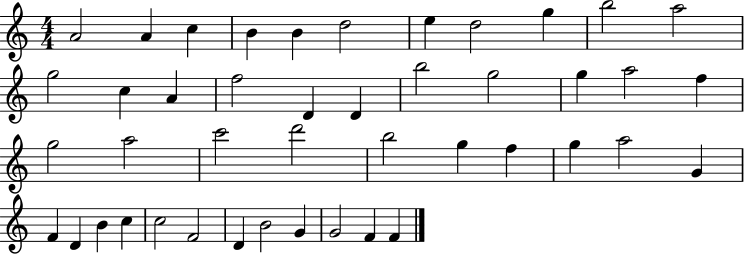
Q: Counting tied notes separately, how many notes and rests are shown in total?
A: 44